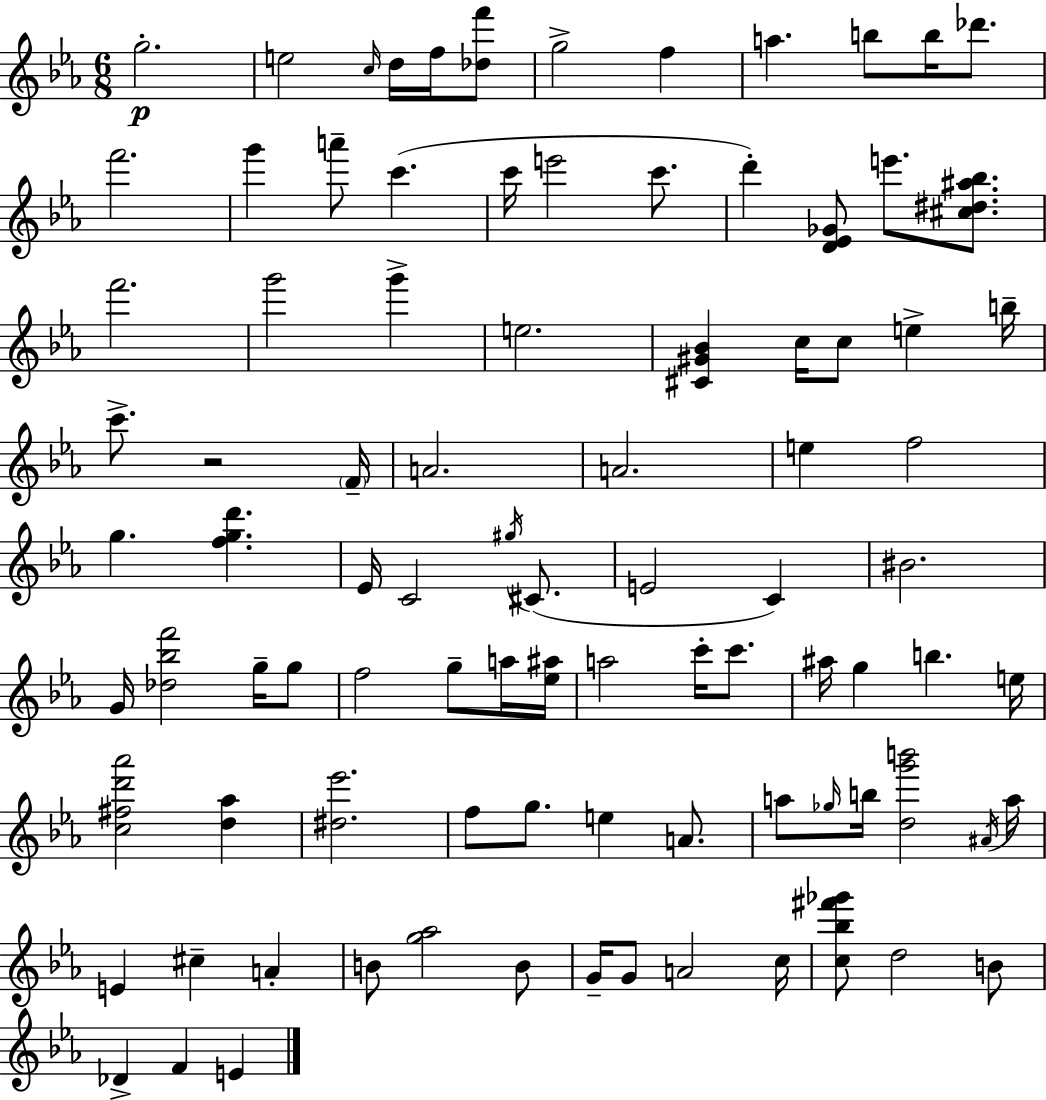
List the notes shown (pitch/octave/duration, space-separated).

G5/h. E5/h {C5/s} D5/s F5/s [Db5,F6]/e G5/h F5/q A5/q. B5/e B5/s Db6/e. F6/h. G6/q A6/e C6/q. C6/s E6/h C6/e. D6/q [D4,Eb4,Gb4]/e E6/e. [C#5,D#5,A#5,Bb5]/e. F6/h. G6/h G6/q E5/h. [C#4,G#4,Bb4]/q C5/s C5/e E5/q B5/s C6/e. R/h F4/s A4/h. A4/h. E5/q F5/h G5/q. [F5,G5,D6]/q. Eb4/s C4/h {G#5/s} C#4/e. E4/h C4/q B#4/h. G4/s [Db5,Bb5,F6]/h G5/s G5/e F5/h G5/e A5/s [Eb5,A#5]/s A5/h C6/s C6/e. A#5/s G5/q B5/q. E5/s [C5,F#5,D6,Ab6]/h [D5,Ab5]/q [D#5,Eb6]/h. F5/e G5/e. E5/q A4/e. A5/e {Gb5/s} B5/s [D5,G6,B6]/h {A#4/s} A5/s E4/q C#5/q A4/q B4/e [G5,Ab5]/h B4/e G4/s G4/e A4/h C5/s [C5,Bb5,F#6,Gb6]/e D5/h B4/e Db4/q F4/q E4/q